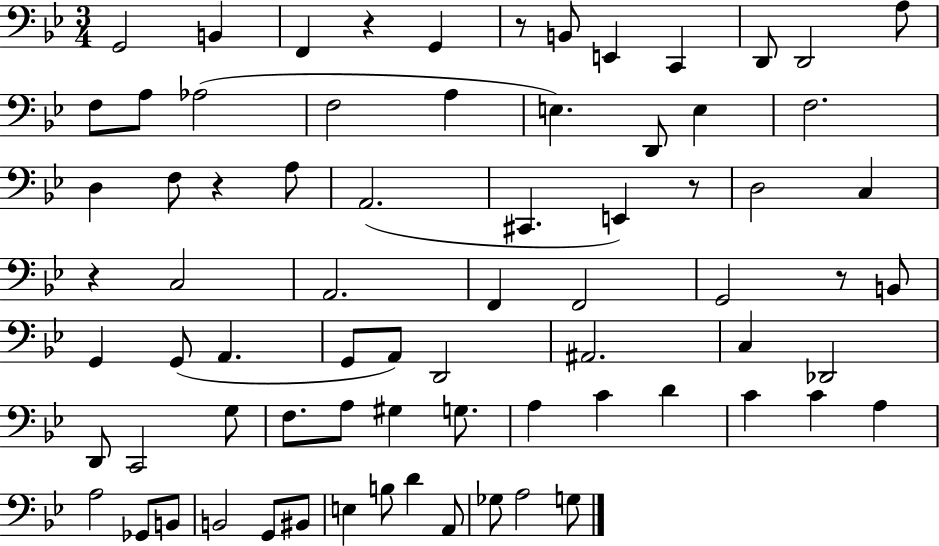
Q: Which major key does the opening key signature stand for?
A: Bb major